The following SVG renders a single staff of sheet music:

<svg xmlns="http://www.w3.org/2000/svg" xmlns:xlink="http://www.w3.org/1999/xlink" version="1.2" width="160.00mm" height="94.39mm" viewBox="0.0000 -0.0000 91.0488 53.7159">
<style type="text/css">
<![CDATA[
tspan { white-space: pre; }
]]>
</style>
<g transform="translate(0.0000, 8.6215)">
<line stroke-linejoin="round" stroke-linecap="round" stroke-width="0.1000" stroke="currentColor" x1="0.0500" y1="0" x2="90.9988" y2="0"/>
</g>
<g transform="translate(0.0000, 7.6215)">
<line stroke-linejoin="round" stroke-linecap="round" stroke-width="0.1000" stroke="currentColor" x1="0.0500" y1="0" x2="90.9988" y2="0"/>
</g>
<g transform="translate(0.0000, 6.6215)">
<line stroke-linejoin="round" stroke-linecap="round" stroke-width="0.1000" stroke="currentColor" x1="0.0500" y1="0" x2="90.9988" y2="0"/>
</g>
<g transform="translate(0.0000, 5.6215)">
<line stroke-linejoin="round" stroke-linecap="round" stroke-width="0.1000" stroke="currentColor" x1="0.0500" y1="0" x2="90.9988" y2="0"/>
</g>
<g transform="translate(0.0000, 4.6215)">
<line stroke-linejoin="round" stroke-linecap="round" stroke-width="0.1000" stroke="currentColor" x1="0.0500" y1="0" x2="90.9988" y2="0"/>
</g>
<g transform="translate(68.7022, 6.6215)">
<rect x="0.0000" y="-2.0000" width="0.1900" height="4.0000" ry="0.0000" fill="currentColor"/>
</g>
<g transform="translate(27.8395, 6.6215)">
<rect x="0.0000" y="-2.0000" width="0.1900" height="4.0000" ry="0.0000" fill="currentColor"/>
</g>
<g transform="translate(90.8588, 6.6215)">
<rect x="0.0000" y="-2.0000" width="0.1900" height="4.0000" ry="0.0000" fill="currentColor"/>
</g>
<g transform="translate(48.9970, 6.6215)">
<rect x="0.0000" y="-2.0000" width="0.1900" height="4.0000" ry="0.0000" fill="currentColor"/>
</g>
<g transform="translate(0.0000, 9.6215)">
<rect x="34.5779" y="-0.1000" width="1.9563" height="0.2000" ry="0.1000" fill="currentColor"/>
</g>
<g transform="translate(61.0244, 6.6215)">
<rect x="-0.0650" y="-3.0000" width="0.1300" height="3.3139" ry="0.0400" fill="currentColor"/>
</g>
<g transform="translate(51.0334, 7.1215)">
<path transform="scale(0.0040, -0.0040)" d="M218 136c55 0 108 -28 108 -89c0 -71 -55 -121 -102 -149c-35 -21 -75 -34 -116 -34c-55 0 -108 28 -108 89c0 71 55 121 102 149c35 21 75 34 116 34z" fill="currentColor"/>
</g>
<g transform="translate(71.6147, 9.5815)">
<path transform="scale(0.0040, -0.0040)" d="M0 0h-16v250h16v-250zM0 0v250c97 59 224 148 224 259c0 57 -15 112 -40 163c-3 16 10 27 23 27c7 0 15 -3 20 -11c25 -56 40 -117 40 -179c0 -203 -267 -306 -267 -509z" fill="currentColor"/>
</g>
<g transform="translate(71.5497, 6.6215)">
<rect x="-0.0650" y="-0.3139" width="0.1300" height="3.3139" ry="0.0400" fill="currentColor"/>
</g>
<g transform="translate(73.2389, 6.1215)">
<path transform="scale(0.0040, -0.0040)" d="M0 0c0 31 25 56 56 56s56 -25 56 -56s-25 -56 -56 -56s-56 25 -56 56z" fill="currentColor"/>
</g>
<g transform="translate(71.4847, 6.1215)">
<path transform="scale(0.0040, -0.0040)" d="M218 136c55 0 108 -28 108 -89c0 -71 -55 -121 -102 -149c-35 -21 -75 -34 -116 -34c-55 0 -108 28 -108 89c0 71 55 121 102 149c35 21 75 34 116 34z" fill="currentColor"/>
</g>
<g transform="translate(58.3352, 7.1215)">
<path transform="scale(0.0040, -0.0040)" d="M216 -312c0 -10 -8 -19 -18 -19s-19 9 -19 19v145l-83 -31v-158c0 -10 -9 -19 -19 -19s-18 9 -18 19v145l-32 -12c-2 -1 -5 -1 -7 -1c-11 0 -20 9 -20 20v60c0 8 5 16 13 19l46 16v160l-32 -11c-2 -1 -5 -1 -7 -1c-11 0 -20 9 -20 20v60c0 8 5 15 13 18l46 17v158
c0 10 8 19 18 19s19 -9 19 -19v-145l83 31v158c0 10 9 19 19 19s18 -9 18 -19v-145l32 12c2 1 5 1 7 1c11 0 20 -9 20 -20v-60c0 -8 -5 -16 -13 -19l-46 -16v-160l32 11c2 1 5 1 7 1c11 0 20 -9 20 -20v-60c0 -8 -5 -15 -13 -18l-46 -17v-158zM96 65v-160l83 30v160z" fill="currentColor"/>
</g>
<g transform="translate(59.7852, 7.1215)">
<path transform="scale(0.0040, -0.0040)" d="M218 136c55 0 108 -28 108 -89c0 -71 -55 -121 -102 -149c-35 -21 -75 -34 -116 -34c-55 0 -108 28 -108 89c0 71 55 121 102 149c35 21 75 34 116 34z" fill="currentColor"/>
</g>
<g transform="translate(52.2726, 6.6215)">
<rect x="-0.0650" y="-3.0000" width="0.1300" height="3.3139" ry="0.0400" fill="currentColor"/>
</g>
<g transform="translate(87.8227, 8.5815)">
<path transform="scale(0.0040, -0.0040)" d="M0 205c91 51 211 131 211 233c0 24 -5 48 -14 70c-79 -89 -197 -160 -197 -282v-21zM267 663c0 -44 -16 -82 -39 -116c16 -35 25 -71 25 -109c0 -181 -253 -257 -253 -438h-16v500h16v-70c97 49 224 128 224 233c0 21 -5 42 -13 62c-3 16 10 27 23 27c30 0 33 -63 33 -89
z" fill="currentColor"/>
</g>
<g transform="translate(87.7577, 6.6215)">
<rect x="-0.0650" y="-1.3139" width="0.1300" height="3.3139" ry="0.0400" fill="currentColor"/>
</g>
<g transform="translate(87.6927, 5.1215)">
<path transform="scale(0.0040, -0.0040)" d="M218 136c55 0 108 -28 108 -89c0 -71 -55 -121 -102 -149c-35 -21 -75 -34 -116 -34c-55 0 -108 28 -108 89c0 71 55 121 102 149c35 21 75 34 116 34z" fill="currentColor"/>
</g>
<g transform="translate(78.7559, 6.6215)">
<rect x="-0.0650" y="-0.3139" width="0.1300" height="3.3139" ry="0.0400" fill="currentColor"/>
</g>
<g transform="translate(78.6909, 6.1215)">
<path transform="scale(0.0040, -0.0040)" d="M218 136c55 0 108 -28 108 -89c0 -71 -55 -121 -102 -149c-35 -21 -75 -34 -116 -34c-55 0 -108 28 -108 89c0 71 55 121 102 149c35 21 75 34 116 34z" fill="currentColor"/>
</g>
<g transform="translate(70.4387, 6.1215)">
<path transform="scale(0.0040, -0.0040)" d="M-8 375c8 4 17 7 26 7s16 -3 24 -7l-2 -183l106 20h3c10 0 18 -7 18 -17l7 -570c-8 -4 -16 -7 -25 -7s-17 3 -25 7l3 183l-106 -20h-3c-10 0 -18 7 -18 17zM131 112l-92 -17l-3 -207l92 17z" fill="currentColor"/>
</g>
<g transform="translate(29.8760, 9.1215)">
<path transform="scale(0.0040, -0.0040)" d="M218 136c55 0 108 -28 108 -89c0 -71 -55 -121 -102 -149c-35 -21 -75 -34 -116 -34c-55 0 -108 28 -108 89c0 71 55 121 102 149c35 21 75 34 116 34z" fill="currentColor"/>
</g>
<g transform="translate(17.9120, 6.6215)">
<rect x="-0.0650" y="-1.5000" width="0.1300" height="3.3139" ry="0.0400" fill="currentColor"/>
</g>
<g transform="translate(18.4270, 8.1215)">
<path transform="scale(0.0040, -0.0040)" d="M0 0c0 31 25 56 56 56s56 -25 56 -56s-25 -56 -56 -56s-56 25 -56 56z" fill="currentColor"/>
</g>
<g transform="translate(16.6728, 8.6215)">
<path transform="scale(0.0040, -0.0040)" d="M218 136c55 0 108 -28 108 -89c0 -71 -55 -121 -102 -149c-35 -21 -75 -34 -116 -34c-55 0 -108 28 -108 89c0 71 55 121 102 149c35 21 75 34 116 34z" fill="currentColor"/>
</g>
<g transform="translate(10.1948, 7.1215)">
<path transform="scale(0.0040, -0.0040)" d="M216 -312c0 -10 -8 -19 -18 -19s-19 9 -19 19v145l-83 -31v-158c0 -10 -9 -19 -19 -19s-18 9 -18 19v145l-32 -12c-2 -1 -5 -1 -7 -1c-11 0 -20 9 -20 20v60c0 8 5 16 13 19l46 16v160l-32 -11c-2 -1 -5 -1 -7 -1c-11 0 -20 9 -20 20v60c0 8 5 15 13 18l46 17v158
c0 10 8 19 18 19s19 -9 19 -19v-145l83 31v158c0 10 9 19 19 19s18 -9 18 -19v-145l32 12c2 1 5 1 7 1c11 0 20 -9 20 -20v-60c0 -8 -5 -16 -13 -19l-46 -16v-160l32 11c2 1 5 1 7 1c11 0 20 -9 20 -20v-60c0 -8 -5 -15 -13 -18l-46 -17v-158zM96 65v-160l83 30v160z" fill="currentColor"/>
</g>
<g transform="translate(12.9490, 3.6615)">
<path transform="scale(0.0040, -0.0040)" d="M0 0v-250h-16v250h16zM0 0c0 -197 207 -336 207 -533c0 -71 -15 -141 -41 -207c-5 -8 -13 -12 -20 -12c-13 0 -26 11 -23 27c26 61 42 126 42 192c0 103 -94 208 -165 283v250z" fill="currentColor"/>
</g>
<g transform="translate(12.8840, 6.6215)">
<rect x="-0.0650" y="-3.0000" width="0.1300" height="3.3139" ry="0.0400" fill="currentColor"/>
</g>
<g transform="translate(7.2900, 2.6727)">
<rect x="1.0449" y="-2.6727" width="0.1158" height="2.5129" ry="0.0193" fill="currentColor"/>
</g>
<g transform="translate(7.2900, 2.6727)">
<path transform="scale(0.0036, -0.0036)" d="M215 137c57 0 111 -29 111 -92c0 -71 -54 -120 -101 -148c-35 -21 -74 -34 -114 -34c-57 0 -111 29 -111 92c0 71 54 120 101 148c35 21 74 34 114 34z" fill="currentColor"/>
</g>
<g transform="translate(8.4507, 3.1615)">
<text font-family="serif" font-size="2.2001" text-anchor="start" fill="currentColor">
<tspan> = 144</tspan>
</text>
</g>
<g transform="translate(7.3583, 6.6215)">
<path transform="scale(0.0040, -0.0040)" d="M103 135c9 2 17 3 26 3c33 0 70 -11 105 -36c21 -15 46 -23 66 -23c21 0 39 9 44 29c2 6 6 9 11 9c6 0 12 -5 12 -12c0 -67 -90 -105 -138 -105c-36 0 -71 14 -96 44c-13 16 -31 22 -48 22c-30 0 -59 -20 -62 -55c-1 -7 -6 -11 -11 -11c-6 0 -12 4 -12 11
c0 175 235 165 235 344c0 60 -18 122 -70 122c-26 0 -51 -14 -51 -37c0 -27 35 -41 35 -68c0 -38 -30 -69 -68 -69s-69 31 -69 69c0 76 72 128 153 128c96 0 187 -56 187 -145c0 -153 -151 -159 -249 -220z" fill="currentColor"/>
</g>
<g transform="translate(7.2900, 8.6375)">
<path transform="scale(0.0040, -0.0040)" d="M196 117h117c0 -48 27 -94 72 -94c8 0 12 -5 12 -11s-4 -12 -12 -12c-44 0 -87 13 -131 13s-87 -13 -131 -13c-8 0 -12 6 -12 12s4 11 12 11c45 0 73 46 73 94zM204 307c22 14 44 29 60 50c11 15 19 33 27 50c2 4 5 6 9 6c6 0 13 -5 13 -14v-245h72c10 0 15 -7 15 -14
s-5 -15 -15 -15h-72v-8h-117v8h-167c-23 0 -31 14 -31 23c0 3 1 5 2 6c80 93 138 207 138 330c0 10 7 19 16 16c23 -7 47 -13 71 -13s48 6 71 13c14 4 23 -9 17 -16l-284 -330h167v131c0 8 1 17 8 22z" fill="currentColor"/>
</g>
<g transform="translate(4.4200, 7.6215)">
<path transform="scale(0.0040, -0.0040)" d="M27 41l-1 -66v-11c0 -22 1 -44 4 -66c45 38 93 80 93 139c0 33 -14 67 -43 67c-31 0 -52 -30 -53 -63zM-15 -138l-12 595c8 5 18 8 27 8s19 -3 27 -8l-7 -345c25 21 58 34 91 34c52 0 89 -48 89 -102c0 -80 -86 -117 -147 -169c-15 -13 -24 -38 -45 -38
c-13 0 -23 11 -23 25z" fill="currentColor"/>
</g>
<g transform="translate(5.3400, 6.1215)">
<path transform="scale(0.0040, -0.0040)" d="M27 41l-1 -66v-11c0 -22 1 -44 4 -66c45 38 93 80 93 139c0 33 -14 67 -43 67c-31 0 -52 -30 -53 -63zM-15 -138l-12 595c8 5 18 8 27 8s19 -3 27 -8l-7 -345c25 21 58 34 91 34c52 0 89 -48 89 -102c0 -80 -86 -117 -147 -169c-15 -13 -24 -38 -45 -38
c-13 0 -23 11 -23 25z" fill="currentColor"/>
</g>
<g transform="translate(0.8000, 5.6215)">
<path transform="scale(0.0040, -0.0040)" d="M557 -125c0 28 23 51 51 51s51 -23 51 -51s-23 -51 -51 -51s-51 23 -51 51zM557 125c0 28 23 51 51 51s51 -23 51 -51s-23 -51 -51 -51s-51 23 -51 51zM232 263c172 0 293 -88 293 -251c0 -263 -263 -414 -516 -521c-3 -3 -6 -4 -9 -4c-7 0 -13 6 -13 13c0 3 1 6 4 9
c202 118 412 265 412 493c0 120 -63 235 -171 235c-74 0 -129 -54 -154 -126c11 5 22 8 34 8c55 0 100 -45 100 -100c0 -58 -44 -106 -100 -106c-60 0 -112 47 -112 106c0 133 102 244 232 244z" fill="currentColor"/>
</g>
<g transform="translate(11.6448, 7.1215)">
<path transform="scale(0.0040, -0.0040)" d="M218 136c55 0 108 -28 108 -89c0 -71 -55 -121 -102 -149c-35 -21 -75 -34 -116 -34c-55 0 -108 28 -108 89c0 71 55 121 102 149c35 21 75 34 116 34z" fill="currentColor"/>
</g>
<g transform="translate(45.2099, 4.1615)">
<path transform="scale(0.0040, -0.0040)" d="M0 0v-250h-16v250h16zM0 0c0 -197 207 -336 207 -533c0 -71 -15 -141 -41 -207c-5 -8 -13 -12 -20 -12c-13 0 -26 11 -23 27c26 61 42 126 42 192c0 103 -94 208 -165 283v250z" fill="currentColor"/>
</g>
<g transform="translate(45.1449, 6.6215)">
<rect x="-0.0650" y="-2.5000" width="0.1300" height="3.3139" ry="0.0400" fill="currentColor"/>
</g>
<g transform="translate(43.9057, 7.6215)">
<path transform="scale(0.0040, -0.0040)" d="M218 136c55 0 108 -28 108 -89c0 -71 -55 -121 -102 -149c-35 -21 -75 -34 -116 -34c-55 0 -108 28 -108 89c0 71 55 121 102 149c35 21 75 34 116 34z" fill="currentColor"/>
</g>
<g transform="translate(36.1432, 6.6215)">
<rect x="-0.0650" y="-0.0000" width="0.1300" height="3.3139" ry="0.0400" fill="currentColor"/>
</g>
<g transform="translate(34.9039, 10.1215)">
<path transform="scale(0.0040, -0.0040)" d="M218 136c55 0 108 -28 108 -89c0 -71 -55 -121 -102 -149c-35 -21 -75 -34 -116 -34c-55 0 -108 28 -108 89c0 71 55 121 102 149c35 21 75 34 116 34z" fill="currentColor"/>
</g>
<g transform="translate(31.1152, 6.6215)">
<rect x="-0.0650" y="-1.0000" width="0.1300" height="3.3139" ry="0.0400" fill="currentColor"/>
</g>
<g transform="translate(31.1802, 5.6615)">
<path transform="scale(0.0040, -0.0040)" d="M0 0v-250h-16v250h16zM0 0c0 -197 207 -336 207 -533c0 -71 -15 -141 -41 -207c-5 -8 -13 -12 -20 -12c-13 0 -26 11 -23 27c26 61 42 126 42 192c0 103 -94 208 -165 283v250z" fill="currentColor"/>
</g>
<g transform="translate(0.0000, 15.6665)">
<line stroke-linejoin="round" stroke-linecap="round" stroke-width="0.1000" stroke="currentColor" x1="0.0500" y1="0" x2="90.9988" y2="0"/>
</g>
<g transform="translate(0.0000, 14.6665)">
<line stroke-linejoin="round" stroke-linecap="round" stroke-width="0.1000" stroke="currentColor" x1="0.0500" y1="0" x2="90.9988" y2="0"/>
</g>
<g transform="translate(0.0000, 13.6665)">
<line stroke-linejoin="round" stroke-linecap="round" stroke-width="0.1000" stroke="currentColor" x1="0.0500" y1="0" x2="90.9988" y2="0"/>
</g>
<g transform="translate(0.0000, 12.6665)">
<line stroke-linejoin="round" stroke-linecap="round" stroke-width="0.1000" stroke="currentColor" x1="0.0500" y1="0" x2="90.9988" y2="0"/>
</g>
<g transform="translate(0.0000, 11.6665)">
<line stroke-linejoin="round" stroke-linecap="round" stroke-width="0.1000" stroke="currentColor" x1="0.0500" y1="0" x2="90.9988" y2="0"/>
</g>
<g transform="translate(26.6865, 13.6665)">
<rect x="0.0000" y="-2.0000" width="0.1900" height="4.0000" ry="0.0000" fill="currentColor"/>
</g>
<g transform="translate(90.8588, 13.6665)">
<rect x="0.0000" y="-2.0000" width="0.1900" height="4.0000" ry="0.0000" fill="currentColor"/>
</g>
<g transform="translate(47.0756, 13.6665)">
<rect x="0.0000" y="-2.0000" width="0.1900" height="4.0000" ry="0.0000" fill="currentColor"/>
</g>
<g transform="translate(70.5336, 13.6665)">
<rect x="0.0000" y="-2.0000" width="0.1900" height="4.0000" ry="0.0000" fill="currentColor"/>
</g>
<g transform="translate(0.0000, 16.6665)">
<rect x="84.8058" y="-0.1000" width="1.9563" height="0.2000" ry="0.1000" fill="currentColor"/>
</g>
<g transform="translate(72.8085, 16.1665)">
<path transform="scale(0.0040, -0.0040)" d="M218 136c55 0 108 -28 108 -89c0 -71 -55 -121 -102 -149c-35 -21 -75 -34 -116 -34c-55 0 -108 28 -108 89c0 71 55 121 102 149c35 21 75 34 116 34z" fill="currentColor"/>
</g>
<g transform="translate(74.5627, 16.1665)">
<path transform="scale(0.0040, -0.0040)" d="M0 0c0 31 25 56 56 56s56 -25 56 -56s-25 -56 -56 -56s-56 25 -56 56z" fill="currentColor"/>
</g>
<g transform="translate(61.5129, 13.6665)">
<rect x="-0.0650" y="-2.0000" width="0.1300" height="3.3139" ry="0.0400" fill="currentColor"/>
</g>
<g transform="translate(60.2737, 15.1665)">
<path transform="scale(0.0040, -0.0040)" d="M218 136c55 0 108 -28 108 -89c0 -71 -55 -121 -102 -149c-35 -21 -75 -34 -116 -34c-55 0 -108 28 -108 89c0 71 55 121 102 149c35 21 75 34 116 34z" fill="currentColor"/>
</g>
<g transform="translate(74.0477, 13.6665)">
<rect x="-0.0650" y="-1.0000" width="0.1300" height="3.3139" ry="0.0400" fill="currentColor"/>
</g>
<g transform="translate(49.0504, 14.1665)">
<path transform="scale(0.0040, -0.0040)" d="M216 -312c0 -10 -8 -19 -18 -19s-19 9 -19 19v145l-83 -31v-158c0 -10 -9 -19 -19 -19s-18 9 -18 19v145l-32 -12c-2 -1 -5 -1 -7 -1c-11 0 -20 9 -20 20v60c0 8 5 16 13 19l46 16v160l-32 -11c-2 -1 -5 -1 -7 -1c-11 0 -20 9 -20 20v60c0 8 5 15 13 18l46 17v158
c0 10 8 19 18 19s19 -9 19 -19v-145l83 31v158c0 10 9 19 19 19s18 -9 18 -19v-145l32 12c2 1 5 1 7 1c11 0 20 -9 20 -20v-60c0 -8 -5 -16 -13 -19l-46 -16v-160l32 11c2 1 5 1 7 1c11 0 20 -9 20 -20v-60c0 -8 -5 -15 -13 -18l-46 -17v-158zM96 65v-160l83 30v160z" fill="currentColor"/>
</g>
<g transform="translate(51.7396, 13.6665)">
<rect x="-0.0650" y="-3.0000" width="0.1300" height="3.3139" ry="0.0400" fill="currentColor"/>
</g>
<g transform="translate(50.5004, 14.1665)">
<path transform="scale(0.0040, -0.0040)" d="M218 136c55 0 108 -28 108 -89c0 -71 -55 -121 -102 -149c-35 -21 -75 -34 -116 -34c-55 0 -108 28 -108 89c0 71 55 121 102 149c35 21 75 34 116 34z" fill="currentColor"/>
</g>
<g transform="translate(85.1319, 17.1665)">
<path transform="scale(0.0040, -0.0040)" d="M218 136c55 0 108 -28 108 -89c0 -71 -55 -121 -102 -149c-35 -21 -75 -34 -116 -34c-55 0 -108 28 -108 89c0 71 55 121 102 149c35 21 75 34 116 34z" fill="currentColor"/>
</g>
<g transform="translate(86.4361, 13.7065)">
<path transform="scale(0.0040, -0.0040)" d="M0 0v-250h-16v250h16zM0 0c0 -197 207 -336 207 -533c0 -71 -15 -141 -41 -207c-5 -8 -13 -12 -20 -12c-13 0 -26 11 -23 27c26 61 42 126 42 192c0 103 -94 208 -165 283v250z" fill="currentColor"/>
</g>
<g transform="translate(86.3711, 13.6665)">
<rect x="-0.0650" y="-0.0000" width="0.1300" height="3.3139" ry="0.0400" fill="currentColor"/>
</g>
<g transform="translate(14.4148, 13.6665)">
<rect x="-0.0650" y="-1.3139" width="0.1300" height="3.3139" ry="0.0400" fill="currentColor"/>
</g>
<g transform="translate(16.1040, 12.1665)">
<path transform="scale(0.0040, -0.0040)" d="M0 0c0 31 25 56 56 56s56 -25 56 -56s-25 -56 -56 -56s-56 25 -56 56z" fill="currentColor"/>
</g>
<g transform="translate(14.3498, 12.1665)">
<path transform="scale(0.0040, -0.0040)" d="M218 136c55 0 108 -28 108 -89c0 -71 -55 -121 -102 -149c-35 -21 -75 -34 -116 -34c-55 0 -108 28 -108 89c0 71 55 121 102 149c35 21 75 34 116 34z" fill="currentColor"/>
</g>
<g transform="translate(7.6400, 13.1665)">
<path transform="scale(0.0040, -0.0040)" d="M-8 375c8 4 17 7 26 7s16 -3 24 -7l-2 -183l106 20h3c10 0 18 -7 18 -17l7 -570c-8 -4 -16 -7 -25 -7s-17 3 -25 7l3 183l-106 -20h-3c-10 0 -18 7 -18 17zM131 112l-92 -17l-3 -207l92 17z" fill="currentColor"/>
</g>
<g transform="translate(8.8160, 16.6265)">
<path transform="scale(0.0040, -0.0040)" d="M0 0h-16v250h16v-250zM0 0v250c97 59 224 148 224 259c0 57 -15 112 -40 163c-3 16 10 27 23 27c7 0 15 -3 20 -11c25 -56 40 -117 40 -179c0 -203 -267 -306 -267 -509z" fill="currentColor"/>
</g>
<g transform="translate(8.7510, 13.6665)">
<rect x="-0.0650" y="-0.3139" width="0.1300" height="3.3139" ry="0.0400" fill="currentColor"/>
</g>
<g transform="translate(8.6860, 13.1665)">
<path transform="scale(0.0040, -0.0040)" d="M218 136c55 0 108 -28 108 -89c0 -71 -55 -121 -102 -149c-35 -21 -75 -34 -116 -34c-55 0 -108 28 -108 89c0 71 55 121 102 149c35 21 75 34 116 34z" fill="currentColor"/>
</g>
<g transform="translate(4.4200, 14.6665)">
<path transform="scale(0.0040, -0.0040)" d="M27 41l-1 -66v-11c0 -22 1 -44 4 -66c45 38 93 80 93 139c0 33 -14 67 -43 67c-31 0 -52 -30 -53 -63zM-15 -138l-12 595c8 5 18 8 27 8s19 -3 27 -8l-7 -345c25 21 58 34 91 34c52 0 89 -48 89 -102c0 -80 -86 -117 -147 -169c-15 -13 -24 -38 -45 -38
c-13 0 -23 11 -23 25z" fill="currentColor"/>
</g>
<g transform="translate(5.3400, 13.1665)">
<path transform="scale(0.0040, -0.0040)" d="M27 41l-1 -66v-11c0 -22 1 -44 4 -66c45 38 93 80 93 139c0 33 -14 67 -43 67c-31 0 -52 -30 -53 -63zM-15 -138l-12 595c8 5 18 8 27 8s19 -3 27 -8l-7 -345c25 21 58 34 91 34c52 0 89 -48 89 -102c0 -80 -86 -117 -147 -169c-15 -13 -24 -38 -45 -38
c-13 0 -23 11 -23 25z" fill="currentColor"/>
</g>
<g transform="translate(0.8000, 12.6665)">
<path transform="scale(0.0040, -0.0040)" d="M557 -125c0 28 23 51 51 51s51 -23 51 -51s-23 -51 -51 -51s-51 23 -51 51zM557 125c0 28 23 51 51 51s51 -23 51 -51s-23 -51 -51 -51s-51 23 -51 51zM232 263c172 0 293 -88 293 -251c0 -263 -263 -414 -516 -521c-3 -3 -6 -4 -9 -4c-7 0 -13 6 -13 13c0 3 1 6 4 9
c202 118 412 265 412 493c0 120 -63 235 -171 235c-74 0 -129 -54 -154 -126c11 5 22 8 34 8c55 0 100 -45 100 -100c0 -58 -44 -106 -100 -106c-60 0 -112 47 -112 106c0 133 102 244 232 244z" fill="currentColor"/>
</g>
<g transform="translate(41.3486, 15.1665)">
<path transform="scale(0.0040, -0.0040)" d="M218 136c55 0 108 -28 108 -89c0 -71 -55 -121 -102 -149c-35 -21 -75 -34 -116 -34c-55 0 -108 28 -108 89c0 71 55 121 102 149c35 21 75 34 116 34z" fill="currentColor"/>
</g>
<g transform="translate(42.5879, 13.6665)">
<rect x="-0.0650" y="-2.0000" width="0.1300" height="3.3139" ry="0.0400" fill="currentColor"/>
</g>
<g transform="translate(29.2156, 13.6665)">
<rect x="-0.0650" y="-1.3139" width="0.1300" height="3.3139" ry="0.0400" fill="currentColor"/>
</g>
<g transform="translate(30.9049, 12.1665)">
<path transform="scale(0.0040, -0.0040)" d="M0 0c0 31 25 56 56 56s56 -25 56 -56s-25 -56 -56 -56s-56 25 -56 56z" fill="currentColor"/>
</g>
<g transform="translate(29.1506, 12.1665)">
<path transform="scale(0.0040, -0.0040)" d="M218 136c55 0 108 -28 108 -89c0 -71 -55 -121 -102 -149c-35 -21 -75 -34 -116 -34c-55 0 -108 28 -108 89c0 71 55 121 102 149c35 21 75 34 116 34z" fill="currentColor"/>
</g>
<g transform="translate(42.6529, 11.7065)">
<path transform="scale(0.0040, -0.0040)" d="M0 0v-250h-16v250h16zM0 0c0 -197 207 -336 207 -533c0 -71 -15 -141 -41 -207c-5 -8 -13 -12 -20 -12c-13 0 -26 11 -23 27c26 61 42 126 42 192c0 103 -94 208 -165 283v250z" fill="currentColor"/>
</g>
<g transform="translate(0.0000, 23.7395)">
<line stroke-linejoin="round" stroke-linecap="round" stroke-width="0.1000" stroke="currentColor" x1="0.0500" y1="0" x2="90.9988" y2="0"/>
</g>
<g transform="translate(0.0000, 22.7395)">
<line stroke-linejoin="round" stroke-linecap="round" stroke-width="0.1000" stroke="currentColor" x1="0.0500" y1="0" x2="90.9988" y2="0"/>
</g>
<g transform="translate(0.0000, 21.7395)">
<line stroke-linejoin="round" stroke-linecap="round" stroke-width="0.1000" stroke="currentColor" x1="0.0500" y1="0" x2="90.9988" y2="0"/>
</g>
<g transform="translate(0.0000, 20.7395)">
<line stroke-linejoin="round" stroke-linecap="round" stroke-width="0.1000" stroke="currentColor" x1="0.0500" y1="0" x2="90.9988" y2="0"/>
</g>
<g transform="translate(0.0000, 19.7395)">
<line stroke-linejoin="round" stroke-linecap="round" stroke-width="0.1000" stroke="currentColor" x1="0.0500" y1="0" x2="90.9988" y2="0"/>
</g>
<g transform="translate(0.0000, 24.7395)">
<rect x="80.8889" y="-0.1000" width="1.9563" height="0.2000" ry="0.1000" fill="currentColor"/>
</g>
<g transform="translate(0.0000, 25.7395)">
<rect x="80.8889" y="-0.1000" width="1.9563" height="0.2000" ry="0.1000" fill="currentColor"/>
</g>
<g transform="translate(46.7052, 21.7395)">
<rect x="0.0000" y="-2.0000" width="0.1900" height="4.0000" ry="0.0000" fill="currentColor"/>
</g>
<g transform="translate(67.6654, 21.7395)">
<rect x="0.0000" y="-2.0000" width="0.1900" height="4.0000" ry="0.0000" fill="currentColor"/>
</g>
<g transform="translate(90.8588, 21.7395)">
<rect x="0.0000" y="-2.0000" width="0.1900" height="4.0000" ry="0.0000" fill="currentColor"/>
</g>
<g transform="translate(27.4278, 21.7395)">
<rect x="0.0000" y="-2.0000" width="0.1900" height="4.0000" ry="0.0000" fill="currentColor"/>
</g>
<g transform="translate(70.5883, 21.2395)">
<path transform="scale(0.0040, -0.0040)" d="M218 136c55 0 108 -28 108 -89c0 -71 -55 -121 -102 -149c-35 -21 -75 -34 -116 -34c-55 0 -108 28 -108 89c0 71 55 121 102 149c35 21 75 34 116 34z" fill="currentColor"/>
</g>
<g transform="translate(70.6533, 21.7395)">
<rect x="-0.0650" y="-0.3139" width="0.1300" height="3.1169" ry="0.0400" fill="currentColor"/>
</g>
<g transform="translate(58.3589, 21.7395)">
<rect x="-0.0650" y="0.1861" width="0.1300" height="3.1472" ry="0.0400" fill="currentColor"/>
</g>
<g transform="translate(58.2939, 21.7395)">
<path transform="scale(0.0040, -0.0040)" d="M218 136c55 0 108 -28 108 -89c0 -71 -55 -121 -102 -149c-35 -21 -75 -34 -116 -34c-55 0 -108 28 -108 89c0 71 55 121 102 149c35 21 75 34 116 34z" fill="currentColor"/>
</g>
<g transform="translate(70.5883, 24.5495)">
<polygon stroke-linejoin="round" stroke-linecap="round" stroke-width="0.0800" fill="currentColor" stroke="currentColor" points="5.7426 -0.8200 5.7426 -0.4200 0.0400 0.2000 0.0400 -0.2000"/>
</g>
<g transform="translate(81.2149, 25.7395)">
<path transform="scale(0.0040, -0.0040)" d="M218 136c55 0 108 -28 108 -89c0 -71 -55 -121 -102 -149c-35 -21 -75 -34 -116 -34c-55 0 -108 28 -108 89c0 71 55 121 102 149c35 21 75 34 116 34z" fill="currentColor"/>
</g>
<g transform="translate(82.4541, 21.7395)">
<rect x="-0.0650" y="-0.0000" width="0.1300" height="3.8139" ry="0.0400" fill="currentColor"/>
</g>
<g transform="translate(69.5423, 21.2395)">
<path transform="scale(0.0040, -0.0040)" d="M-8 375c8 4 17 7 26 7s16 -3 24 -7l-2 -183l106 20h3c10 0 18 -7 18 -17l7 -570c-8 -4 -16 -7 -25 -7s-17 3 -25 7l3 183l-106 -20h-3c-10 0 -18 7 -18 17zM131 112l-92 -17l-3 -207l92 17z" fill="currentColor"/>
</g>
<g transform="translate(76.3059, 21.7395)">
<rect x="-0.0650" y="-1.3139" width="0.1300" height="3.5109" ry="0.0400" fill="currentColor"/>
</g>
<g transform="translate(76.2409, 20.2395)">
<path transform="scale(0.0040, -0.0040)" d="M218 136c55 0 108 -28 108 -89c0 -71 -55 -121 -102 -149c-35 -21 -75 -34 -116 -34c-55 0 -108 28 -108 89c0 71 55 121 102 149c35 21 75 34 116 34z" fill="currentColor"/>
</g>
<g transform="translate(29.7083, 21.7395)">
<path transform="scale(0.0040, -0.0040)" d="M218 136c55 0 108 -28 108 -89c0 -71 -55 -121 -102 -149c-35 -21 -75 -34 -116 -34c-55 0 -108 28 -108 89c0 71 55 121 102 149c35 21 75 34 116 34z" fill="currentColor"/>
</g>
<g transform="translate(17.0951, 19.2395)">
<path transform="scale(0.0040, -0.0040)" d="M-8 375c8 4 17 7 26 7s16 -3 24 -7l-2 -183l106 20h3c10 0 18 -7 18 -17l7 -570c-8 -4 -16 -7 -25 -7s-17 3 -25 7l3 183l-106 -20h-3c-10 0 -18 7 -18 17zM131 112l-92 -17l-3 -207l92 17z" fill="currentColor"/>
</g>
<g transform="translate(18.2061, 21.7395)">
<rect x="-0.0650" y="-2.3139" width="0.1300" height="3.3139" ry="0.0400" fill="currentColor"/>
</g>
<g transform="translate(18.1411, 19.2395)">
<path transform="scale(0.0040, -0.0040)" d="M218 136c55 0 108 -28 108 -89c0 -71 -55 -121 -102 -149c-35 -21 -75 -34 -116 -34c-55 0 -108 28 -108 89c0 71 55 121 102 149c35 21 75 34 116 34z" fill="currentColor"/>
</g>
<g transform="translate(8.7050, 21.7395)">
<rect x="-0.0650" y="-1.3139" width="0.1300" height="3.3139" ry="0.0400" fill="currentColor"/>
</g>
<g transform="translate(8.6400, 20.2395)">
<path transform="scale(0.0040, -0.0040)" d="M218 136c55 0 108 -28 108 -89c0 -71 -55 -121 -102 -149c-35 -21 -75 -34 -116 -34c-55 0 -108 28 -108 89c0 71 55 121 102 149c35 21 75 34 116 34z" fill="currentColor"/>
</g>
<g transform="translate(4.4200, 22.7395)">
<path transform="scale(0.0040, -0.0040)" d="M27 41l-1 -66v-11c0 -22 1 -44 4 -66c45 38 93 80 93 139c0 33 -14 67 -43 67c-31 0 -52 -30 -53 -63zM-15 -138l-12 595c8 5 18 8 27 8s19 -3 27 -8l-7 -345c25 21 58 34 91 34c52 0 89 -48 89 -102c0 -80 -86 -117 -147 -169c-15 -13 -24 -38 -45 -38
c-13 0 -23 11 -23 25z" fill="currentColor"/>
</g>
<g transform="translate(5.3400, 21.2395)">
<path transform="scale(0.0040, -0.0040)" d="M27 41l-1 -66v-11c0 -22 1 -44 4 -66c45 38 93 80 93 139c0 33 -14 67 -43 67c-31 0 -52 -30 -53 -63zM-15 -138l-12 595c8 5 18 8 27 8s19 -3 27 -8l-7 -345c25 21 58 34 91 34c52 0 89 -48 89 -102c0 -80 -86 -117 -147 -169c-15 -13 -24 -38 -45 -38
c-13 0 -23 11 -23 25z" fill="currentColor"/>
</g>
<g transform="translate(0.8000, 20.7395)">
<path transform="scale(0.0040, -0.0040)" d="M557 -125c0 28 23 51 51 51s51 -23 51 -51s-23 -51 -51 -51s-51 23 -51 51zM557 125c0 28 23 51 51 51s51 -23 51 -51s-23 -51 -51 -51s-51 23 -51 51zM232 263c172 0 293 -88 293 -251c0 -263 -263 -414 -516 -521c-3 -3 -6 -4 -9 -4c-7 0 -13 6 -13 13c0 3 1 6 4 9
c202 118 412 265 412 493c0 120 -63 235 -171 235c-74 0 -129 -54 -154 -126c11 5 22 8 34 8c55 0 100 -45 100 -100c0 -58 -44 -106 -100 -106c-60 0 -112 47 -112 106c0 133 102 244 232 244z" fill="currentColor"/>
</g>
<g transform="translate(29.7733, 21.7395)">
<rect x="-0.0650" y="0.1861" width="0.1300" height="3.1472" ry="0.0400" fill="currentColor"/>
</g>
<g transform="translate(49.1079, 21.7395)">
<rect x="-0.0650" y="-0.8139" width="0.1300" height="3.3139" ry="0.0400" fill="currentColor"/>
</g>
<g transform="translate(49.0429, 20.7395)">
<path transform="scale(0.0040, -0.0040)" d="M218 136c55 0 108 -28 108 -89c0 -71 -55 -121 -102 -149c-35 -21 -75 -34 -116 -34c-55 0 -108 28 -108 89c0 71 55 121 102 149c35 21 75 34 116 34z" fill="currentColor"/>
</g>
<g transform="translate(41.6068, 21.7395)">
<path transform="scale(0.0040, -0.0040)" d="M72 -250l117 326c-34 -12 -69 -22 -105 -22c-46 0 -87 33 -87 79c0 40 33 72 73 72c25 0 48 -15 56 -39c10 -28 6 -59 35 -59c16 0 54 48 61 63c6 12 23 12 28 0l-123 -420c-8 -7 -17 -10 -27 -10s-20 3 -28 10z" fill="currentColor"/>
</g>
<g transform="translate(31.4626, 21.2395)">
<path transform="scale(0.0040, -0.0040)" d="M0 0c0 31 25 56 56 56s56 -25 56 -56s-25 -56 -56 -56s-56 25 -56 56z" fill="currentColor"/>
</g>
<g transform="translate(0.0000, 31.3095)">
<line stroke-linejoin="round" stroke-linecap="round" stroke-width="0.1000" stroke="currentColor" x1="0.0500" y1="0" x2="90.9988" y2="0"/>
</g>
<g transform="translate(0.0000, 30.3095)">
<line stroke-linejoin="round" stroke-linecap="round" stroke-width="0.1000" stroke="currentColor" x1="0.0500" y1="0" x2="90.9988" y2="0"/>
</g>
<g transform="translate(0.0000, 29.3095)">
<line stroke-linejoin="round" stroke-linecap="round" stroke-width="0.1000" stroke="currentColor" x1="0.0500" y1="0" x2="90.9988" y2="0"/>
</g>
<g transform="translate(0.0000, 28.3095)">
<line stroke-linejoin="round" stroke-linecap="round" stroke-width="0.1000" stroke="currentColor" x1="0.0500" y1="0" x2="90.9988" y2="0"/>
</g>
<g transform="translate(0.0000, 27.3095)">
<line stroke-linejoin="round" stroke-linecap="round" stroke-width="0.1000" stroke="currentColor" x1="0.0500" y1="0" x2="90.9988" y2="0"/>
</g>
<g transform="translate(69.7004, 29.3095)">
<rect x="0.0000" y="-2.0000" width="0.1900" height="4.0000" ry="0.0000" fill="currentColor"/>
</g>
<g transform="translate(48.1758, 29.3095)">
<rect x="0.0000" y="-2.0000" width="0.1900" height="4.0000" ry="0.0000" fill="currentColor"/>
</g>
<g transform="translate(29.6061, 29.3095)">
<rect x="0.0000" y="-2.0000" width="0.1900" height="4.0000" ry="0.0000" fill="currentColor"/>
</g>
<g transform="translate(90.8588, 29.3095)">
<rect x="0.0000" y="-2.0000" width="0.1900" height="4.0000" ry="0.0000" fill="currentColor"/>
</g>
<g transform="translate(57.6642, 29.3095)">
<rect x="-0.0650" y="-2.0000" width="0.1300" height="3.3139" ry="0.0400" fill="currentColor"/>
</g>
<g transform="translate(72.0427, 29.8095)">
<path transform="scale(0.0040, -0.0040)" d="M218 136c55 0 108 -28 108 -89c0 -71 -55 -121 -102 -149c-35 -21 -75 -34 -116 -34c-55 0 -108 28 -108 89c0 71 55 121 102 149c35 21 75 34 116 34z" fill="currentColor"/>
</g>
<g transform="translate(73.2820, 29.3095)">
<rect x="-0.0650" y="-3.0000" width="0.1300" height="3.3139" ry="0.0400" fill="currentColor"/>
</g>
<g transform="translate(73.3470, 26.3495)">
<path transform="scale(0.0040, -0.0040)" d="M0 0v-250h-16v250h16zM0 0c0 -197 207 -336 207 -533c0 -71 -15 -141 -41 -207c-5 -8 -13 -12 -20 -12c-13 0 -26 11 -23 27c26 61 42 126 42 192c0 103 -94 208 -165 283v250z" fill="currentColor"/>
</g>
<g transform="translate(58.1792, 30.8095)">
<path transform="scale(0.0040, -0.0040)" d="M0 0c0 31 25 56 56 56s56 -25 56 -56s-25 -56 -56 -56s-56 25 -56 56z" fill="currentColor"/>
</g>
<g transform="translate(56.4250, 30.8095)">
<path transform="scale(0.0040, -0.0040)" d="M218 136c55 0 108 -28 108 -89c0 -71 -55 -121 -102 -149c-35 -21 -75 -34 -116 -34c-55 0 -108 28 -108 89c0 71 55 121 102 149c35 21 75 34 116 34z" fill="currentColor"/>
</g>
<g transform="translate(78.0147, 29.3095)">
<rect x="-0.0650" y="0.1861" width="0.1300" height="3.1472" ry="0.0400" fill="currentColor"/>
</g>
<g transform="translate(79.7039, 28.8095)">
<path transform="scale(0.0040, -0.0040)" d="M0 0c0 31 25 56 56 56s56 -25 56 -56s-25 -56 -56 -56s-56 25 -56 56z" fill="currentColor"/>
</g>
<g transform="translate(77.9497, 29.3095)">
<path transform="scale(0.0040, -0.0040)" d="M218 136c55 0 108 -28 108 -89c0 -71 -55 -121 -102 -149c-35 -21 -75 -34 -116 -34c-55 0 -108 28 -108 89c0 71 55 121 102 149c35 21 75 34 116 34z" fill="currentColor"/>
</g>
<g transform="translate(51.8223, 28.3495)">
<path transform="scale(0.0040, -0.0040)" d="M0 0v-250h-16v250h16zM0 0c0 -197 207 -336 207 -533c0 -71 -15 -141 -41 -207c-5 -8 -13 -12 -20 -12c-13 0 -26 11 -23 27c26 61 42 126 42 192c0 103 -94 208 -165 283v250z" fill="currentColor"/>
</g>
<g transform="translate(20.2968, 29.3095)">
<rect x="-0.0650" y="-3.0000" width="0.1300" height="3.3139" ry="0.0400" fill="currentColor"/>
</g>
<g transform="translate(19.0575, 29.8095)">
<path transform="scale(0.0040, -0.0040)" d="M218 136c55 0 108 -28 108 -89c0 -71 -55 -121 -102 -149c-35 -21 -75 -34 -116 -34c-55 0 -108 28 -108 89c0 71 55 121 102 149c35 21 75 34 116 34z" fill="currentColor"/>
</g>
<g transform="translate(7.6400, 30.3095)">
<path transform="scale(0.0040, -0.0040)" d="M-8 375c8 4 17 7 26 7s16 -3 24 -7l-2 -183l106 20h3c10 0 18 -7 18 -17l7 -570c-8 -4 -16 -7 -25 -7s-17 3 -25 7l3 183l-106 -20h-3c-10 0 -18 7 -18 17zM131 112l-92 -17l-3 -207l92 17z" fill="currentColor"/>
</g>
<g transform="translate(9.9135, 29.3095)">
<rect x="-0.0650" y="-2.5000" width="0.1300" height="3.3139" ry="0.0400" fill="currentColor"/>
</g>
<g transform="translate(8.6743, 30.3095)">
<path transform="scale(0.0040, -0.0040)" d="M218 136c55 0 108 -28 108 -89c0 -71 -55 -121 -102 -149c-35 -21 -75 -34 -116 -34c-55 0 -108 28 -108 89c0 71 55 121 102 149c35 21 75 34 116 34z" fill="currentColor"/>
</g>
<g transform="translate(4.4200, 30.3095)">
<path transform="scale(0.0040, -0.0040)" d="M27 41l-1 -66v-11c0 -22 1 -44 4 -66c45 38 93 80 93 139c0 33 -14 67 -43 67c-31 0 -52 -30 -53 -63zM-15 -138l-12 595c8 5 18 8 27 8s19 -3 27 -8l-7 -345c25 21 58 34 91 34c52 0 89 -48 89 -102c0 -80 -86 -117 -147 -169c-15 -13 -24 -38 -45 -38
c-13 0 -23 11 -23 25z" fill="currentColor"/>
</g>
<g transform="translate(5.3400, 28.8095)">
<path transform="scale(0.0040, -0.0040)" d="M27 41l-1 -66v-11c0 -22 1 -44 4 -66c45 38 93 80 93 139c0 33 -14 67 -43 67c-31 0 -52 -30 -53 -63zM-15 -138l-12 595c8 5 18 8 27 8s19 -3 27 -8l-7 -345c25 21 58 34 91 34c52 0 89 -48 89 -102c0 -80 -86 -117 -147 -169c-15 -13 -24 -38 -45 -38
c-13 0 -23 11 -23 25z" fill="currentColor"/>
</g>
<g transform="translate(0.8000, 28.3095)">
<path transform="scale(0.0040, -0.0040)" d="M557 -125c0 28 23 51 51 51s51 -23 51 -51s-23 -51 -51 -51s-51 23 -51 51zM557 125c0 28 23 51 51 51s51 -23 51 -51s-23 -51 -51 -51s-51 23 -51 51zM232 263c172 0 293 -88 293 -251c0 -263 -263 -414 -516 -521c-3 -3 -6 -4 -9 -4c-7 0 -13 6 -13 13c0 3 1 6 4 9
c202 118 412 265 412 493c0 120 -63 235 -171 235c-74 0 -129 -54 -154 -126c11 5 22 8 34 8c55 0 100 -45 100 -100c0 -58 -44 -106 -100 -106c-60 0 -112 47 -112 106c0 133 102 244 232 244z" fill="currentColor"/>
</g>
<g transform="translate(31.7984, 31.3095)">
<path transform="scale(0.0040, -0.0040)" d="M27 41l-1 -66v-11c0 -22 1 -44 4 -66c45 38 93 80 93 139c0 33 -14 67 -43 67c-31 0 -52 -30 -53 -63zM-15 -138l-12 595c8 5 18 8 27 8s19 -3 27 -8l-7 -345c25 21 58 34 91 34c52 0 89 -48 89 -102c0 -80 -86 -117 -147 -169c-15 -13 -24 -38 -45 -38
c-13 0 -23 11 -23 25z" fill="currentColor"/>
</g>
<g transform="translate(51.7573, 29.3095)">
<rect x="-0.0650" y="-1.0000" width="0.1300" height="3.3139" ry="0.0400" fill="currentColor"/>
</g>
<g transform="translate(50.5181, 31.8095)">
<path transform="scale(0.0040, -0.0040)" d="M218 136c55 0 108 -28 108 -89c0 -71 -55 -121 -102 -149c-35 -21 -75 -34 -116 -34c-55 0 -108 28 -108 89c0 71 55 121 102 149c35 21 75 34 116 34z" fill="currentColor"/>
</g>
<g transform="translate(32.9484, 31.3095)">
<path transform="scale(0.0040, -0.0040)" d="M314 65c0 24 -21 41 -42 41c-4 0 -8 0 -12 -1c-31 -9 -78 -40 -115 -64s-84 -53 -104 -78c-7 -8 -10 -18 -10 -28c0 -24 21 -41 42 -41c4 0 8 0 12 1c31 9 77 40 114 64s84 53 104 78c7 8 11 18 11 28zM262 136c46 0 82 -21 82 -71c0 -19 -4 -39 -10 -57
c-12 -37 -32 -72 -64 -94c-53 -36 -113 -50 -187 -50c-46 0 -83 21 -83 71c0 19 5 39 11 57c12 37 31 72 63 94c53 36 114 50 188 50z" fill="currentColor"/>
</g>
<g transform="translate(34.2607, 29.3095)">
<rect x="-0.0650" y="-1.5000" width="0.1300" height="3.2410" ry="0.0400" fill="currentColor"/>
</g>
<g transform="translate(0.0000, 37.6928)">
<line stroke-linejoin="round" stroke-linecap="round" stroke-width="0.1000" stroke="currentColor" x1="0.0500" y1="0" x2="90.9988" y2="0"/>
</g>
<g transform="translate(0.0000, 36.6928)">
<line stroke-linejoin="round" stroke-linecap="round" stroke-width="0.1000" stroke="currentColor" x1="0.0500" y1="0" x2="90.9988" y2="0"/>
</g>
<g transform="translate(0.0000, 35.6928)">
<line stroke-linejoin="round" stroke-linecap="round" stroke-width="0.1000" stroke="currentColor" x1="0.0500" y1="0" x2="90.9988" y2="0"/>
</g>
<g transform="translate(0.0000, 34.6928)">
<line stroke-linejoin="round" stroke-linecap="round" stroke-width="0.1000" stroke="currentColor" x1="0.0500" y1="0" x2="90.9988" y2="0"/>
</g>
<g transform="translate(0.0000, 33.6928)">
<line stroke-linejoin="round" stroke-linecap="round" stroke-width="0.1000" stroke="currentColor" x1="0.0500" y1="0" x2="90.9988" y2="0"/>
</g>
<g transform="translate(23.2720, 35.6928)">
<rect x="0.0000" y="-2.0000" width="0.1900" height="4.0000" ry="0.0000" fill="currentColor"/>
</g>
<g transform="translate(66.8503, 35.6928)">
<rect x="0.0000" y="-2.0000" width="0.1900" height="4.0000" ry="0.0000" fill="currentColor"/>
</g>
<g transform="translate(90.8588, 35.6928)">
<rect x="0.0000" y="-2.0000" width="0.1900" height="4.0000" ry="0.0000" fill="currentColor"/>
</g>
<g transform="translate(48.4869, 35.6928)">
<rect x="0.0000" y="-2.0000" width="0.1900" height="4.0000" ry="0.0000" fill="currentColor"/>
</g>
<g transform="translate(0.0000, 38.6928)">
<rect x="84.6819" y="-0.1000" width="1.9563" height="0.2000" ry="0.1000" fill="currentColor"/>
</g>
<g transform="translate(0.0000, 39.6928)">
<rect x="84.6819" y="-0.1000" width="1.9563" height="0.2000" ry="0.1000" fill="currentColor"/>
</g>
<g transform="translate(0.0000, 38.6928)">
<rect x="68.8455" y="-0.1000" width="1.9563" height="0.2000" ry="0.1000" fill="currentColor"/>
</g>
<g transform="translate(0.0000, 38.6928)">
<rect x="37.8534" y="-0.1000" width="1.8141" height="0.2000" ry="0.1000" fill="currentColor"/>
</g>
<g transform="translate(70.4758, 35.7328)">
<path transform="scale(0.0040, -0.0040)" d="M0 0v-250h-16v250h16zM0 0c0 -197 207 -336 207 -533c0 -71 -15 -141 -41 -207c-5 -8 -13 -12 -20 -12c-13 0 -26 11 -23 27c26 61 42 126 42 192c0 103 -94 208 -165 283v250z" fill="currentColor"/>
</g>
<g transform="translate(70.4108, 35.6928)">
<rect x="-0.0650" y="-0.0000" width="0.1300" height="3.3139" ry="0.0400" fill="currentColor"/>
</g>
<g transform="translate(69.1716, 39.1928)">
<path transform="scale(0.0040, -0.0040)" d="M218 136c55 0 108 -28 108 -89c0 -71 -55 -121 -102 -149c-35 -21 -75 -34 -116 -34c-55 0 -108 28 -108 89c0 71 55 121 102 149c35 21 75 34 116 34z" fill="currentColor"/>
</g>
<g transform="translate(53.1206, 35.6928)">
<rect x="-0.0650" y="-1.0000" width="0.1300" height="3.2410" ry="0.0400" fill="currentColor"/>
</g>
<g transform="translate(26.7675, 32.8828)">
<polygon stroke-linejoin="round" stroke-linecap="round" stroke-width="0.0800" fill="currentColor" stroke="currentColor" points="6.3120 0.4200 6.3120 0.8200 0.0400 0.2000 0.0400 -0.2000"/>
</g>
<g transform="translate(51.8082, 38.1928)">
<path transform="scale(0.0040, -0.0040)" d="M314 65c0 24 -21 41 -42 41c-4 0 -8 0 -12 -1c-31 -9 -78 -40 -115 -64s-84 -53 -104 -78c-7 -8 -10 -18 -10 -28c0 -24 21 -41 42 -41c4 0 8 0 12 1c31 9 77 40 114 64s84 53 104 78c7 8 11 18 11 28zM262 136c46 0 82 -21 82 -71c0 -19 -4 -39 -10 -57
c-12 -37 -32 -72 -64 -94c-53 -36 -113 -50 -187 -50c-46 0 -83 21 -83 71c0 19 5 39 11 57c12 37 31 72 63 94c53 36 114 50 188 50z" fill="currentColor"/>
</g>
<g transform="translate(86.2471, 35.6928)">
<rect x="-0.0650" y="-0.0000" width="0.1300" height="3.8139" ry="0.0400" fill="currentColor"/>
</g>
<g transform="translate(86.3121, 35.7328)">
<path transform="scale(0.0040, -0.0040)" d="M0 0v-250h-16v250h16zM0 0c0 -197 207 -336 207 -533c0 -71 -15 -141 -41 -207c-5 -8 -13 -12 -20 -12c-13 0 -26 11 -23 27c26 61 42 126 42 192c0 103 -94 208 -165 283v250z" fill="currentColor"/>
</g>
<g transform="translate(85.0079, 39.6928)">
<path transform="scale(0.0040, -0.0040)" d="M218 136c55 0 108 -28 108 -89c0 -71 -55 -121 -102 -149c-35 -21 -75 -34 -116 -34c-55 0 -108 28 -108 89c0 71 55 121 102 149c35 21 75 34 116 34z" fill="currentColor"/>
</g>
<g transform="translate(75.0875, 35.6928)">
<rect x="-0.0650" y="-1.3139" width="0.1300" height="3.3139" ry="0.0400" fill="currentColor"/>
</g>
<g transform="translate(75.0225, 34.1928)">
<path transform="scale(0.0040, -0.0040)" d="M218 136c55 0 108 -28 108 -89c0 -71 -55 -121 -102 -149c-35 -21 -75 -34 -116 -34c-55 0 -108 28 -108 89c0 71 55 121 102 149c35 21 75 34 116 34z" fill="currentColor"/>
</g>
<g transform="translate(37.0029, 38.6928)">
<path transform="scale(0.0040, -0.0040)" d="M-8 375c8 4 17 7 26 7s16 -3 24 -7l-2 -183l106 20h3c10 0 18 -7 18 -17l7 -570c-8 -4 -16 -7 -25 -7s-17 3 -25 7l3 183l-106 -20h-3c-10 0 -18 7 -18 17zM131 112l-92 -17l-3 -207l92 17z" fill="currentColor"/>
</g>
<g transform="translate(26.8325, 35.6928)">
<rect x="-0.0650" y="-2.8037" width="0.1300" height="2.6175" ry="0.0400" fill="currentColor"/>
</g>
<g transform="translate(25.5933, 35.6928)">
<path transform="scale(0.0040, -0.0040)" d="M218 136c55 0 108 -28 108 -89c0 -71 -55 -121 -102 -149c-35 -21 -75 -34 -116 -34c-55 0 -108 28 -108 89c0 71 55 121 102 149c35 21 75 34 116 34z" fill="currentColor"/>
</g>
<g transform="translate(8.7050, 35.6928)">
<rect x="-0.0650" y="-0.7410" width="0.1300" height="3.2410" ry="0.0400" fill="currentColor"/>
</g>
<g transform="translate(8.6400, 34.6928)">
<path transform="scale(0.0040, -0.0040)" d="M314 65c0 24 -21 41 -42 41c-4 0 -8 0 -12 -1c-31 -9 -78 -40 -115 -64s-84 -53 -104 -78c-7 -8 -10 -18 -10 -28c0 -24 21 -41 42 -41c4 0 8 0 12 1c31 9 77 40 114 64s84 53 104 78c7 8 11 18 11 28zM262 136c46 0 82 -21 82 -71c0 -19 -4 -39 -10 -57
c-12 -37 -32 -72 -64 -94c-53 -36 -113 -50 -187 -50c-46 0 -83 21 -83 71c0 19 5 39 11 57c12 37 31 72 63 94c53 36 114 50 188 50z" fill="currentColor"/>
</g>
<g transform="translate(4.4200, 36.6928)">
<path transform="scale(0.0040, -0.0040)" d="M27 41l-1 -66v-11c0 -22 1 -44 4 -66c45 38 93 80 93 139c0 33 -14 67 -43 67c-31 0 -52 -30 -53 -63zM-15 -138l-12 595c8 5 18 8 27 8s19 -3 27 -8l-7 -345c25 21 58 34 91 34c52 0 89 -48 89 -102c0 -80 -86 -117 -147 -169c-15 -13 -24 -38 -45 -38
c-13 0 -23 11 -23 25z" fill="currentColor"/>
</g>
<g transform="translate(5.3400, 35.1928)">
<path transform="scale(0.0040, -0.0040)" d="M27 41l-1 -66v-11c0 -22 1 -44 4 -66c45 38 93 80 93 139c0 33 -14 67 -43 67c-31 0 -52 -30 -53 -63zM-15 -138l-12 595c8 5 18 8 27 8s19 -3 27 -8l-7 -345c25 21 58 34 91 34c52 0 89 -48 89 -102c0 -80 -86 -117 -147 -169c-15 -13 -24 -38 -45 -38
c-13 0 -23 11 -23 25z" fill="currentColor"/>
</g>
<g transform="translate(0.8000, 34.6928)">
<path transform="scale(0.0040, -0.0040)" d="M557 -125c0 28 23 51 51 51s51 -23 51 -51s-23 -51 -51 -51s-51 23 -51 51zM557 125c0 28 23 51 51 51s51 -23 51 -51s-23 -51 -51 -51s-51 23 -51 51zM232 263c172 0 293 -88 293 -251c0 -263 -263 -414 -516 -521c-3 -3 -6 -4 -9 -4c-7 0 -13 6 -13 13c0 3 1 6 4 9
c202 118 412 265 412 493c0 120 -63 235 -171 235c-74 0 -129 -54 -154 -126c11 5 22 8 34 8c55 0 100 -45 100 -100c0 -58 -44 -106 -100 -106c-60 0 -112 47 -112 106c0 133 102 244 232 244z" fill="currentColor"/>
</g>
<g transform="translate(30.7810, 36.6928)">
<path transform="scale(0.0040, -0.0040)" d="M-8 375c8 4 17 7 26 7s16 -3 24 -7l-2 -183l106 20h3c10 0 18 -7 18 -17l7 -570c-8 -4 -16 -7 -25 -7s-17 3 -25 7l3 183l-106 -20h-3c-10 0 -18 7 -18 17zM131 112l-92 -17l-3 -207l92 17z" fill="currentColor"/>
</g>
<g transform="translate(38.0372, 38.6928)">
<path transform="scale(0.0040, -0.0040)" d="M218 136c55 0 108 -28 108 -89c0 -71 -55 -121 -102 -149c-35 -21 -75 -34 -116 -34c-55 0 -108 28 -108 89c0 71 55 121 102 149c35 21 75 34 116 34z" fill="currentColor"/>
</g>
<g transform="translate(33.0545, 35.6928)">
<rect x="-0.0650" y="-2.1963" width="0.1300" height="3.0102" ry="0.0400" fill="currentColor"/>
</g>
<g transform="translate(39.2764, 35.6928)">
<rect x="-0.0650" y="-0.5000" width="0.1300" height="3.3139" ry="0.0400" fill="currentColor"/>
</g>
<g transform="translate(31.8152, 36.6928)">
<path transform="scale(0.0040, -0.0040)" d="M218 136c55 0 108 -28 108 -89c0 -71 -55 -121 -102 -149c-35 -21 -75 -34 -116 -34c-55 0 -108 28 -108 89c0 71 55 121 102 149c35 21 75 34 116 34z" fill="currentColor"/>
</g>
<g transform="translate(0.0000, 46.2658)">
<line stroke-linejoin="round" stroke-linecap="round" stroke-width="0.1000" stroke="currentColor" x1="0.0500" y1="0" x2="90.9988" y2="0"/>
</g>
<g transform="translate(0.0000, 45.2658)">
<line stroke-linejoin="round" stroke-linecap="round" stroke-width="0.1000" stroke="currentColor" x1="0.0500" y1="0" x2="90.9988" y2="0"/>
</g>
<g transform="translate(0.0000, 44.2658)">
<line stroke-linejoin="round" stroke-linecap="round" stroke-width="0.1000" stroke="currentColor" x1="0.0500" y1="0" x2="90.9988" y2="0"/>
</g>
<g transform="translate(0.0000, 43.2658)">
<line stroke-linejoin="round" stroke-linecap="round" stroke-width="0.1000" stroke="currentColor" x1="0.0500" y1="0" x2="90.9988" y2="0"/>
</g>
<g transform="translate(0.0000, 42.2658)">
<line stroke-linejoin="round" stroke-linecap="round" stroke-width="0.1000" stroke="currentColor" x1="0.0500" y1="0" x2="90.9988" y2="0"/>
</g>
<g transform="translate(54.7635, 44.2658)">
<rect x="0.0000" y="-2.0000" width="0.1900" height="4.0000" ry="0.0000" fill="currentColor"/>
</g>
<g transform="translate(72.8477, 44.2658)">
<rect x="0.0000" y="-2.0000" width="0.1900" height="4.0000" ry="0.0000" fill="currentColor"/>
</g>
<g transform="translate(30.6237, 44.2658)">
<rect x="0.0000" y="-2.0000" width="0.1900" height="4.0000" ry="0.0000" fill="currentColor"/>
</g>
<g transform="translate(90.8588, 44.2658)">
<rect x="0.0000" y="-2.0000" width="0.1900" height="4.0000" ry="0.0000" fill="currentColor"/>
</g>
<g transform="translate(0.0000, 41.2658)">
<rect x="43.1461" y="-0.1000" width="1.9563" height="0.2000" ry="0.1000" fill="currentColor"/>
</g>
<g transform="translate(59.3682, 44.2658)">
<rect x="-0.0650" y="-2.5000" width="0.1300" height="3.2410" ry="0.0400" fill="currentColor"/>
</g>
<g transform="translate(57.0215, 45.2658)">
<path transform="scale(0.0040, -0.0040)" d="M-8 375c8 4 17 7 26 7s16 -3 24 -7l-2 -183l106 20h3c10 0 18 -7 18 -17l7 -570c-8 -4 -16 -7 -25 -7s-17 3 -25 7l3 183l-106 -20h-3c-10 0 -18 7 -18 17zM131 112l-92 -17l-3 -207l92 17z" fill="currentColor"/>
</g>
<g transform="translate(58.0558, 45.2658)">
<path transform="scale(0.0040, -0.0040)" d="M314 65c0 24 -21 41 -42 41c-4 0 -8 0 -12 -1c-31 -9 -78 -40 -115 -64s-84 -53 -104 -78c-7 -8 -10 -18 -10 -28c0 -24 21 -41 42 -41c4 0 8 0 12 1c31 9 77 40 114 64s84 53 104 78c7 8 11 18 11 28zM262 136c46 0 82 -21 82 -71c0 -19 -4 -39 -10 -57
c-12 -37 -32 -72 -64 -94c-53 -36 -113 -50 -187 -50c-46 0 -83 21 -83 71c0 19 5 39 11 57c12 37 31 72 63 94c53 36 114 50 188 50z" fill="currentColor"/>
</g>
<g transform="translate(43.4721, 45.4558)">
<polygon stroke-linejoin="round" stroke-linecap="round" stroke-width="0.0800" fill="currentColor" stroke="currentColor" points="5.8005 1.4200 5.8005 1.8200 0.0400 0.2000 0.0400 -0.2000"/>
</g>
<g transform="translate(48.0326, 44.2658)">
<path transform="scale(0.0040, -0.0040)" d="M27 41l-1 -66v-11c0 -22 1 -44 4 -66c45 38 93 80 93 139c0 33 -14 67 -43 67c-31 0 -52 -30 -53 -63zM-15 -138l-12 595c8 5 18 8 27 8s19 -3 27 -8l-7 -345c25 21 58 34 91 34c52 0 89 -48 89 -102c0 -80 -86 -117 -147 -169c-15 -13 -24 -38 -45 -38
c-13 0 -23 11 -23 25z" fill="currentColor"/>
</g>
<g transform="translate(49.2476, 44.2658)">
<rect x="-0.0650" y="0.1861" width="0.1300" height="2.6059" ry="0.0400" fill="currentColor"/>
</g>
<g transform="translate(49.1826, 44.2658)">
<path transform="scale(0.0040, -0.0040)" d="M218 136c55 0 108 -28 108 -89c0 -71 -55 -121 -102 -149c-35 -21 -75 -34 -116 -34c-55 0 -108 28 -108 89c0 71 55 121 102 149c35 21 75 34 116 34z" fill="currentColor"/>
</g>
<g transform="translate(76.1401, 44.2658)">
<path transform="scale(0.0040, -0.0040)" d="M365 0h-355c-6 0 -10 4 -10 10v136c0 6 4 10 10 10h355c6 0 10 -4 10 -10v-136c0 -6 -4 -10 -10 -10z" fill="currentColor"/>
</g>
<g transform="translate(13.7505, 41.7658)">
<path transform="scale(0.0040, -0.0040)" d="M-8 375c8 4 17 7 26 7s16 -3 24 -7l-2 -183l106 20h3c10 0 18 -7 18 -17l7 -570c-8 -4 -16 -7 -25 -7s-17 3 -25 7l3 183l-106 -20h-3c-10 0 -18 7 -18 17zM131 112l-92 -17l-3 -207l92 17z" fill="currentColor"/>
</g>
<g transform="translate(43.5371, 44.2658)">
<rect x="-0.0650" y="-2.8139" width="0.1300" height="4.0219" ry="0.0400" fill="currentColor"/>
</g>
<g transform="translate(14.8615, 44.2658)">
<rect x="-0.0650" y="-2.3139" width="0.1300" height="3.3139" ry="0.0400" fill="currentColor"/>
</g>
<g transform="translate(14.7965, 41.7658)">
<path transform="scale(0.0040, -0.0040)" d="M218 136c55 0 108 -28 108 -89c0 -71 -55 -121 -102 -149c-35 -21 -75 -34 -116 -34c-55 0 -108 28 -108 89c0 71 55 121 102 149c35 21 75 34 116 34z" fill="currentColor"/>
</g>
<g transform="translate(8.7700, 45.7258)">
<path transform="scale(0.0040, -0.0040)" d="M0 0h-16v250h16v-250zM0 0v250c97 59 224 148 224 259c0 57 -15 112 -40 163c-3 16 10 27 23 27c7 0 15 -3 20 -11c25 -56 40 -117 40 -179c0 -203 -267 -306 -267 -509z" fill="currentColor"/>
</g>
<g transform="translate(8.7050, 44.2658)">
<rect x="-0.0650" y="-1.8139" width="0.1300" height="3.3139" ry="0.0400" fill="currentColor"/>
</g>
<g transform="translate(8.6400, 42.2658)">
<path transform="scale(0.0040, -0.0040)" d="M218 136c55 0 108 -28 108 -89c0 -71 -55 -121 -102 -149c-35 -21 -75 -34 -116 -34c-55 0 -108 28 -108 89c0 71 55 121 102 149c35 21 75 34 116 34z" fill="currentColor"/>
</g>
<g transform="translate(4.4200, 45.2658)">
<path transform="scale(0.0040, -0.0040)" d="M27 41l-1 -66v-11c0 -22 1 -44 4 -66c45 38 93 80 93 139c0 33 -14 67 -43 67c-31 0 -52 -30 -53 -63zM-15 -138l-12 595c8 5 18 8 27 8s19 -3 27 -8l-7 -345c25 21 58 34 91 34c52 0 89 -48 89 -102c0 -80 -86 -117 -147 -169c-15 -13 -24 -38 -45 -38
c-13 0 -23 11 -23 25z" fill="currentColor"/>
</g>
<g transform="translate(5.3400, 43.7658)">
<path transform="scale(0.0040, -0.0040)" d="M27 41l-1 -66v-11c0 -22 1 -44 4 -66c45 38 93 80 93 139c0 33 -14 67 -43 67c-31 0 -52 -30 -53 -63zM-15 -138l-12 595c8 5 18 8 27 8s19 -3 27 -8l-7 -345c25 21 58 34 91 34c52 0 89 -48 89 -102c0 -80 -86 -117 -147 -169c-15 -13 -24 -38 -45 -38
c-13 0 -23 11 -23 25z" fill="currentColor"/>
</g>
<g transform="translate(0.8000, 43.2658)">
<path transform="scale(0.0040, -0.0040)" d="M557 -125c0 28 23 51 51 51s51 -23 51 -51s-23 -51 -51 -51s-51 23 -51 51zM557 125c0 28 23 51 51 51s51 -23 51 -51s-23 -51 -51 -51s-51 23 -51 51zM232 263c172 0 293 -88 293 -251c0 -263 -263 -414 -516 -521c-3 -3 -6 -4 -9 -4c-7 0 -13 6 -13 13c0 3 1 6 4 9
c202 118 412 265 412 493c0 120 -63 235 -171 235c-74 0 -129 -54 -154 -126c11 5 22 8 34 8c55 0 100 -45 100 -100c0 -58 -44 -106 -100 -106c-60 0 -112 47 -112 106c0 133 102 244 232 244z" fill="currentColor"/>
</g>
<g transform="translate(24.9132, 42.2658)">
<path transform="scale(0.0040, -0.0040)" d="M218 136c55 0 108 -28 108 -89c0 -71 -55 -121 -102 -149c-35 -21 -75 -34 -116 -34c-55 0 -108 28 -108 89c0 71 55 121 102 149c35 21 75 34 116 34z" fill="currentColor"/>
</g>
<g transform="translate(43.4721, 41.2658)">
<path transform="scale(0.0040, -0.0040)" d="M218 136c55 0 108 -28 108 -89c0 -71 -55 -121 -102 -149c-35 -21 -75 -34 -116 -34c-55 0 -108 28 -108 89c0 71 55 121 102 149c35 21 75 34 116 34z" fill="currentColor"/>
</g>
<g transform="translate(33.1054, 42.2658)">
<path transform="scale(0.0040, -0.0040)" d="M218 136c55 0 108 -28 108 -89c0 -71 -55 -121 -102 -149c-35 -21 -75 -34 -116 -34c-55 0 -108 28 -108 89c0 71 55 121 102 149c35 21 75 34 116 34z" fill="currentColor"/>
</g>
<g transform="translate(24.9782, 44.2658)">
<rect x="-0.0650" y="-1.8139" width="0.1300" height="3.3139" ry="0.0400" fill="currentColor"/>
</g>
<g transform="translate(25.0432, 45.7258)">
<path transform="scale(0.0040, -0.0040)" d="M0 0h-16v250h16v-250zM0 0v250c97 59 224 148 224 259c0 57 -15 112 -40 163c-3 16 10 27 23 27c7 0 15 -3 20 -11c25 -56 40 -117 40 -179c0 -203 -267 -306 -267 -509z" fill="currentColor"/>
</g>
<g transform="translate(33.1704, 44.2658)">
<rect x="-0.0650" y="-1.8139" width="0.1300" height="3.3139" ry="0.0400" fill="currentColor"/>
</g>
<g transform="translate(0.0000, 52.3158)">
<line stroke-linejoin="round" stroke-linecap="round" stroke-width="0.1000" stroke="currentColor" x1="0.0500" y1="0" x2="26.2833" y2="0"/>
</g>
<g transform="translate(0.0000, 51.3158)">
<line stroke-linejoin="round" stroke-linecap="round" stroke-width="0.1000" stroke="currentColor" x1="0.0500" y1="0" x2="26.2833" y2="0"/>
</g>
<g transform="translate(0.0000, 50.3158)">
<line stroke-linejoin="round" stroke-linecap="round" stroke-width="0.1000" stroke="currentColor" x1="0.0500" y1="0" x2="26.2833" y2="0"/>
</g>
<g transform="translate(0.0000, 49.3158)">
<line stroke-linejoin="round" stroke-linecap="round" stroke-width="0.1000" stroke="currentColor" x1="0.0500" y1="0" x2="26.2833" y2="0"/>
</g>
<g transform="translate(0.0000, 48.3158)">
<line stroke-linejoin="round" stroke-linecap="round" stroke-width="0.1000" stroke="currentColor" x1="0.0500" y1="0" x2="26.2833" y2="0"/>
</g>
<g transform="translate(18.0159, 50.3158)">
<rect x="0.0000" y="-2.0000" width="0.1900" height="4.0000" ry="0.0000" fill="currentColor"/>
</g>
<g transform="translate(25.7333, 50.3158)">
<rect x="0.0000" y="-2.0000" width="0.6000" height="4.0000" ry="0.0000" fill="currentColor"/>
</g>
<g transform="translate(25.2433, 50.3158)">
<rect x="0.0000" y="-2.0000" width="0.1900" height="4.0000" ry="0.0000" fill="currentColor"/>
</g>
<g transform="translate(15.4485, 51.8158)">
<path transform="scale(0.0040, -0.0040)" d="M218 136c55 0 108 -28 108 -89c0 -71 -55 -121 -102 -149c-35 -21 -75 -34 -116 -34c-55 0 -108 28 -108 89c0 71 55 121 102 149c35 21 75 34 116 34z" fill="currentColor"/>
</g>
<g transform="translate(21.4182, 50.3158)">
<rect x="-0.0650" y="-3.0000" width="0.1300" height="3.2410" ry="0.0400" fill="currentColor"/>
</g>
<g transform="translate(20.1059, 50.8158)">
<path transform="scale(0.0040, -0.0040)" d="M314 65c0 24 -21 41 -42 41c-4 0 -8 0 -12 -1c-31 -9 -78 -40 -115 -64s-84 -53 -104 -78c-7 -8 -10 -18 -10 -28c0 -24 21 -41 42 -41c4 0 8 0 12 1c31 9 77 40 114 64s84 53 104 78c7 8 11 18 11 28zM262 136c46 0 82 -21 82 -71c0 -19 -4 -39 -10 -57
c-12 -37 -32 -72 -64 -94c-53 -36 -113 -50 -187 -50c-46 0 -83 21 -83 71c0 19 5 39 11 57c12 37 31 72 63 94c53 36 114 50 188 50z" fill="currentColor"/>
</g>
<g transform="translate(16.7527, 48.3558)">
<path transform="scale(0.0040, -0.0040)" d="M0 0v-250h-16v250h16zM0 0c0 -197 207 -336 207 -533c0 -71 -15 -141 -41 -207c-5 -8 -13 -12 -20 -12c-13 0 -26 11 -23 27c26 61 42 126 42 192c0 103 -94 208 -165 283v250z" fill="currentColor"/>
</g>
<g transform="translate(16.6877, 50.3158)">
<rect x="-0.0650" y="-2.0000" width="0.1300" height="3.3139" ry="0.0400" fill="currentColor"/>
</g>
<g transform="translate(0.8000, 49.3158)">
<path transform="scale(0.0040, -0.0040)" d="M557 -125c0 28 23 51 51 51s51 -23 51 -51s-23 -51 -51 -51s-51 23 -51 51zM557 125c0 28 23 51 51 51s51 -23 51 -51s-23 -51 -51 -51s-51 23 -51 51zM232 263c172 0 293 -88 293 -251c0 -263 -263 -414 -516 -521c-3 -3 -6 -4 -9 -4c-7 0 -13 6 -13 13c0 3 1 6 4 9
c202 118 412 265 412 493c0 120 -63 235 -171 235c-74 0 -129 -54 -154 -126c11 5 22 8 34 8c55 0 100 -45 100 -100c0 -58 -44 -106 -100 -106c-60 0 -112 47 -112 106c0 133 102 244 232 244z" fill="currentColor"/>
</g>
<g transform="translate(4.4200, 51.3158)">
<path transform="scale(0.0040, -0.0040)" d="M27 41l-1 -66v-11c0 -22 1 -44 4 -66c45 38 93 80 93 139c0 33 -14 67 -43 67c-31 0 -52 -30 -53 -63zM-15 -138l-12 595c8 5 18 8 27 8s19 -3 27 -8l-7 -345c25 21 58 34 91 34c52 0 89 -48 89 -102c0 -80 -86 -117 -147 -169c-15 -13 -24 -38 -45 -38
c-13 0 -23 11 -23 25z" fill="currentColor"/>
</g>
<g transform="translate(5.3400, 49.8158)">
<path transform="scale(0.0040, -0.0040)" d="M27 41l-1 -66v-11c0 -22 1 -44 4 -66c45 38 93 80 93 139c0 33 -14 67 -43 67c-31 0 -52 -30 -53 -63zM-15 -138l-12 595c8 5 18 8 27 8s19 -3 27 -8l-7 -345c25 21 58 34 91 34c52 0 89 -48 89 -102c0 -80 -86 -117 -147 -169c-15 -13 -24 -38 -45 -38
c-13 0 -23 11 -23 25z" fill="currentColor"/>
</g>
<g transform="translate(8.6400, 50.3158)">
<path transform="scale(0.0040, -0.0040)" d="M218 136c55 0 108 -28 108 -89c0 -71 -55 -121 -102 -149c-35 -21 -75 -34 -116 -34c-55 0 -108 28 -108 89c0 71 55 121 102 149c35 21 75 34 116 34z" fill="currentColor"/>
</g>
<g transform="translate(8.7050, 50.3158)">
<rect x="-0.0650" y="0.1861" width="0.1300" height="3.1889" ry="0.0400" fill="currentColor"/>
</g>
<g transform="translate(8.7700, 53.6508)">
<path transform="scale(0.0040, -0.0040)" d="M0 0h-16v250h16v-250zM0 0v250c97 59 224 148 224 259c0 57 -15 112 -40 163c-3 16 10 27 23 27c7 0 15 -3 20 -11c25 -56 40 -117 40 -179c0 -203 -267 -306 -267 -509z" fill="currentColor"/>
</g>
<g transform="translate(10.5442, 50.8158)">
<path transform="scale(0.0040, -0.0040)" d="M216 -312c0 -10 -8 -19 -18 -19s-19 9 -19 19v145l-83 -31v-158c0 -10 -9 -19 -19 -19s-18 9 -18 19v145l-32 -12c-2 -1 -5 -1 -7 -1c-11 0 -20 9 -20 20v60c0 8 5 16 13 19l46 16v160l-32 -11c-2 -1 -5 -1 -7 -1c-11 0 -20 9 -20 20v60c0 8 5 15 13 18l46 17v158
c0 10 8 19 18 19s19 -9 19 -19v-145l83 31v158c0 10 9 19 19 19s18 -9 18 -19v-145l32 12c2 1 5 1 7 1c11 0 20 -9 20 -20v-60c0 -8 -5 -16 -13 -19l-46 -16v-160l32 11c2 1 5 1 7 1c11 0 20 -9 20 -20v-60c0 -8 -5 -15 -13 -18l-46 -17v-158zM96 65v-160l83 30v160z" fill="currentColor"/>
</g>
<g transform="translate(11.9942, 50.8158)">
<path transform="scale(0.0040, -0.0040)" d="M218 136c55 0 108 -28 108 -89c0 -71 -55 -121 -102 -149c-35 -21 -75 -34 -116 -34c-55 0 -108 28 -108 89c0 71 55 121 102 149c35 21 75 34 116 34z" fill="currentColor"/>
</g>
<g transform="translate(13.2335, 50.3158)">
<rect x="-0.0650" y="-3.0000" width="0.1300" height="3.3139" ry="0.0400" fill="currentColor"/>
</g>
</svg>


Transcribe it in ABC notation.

X:1
T:
M:2/4
L:1/8
Q:1/4=144
K:Bb clef=bass
^C, G,,3 | F,, D,,2 B,, | C,2 ^C,2 | =E,3/2 =E,2 G,/2 |
=E, G,3 | G,3 A,, | ^C,2 A,,2 | F,,3 D,, |
G,2 =B,2 | D,3 z | F,2 D,2 | =E, G, C,,2 |
=B,,2 C,2 | _G,,4 | F,, A,,3 | C, D,3 |
F,4 | D, =B,, =E,,2 | F,,4 | D,, G,2 C,, |
A, =B,2 A, | A,2 C _D, | =B,,4 | z4 |
D, ^C,2 A,, | C,4 |]